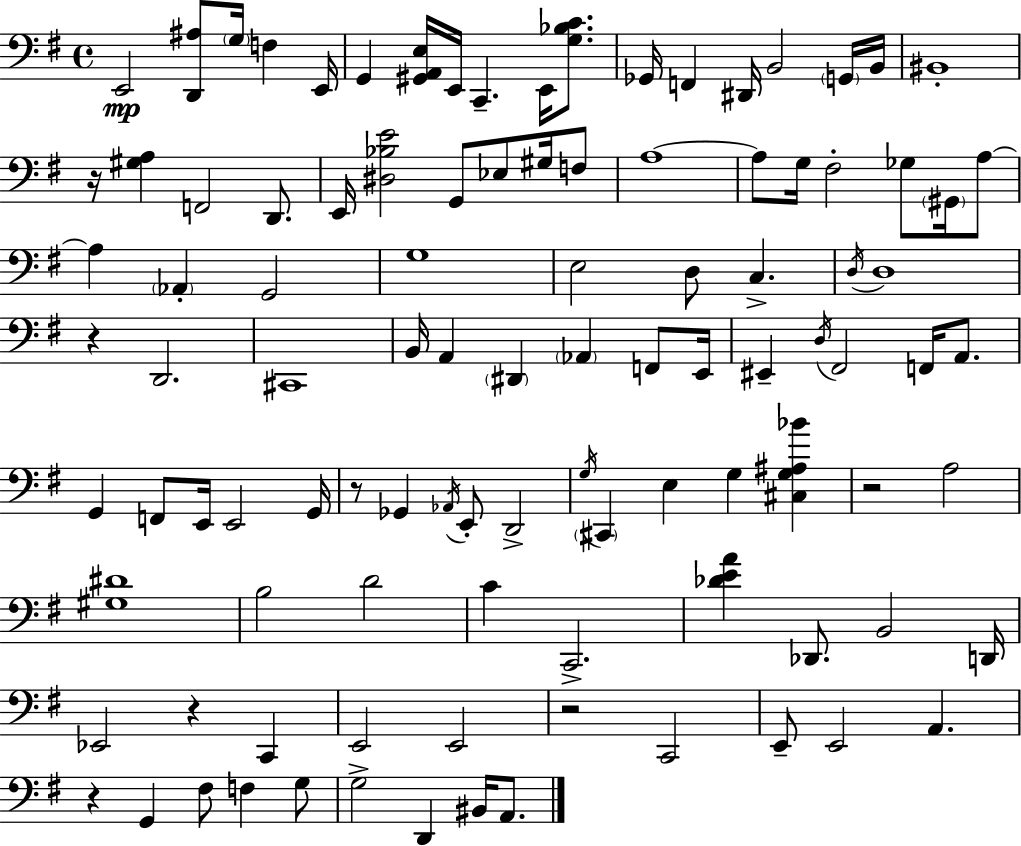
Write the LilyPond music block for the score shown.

{
  \clef bass
  \time 4/4
  \defaultTimeSignature
  \key g \major
  e,2\mp <d, ais>8 \parenthesize g16 f4 e,16 | g,4 <gis, a, e>16 e,16 c,4.-- e,16 <g bes c'>8. | ges,16 f,4 dis,16 b,2 \parenthesize g,16 b,16 | bis,1-. | \break r16 <gis a>4 f,2 d,8. | e,16 <dis bes e'>2 g,8 ees8 gis16 f8 | a1~ | a8 g16 fis2-. ges8 \parenthesize gis,16 a8~ | \break a4 \parenthesize aes,4-. g,2 | g1 | e2 d8 c4.-> | \acciaccatura { d16 } d1 | \break r4 d,2. | cis,1 | b,16 a,4 \parenthesize dis,4 \parenthesize aes,4 f,8 e,16 | eis,4-- \acciaccatura { d16 } fis,2 f,16 a,8. | \break g,4 f,8 e,16 e,2 g,16 | r8 ges,4 \acciaccatura { aes,16 } e,8-. d,2-> | \acciaccatura { g16 } \parenthesize cis,4 e4 g4 <cis g ais bes'>4 | r2 a2 | \break <gis dis'>1 | b2 d'2 | c'4 c,2.-> | <des' e' a'>4 des,8. b,2 d,16 | \break ees,2 r4 c,4 | e,2 e,2 | r2 c,2 | e,8-- e,2 a,4. | \break r4 g,4 fis8 f4 g8 | g2-> d,4 bis,16 a,8. | \bar "|."
}